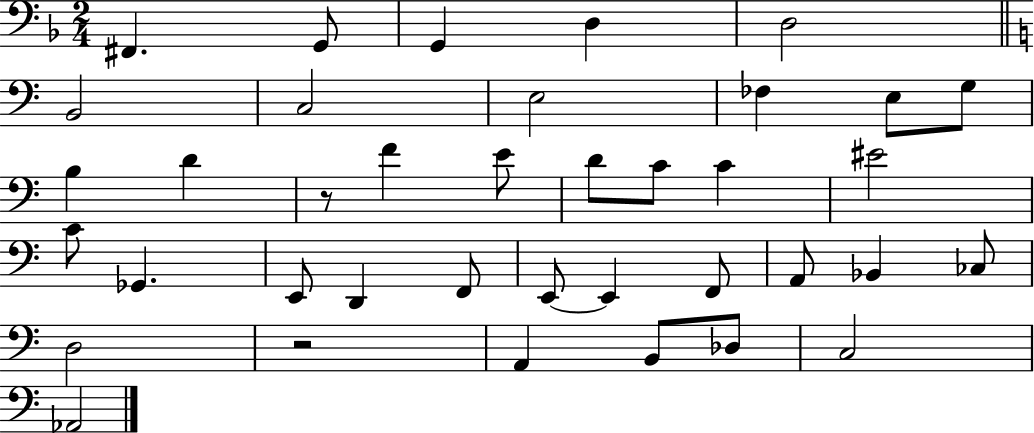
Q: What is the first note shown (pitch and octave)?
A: F#2